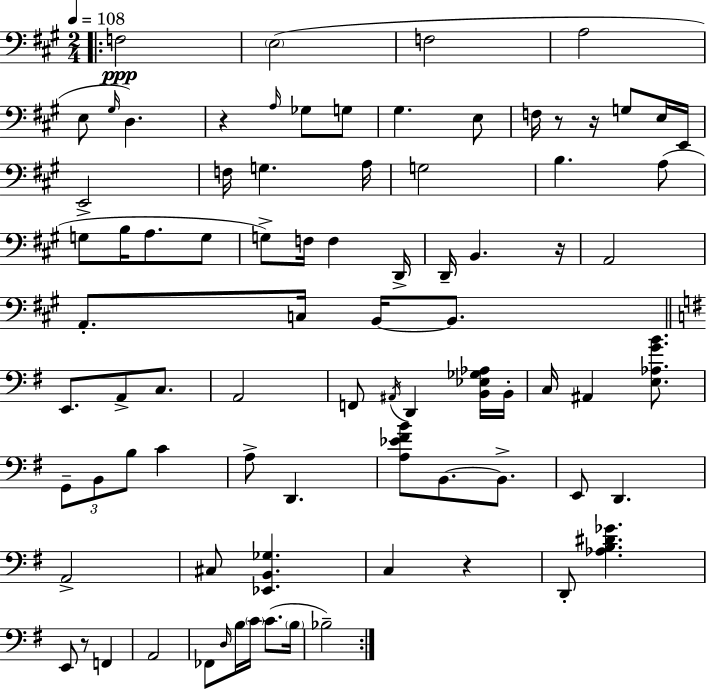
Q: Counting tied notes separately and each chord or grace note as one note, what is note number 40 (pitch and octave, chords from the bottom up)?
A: A2